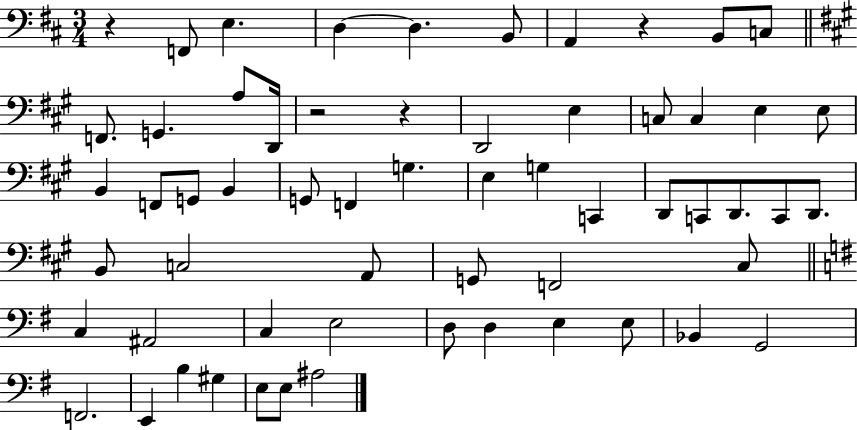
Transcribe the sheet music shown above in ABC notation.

X:1
T:
M:3/4
L:1/8
K:D clef=bass
z2 =F,, E,3 | D,2- D,3 B,, | A,,2 z2 B,, =C, ||
K:A clef=bass
=F,,3/2 =G,,3 A, D,,/2 | z4 z2 | D,,4 E,2 | =C, =C,2 E,2 E, |
B,,2 =F,, =G,, B,,2 | =G,, =F,,2 =G,3 | E,2 =G,2 =C,,2 | D,, =C,, D,,3/2 =C,, D,,3/2 |
B,, =C,4 A,, | =G,, =F,,4 C, ||
K:Em clef=bass
C,2 ^A,,4 | C,2 E,4 | D, D,2 E,2 E, | _B,,2 G,,4 |
=F,,6 | E,,2 B,2 ^G,2 | E, E, ^A,4 |]